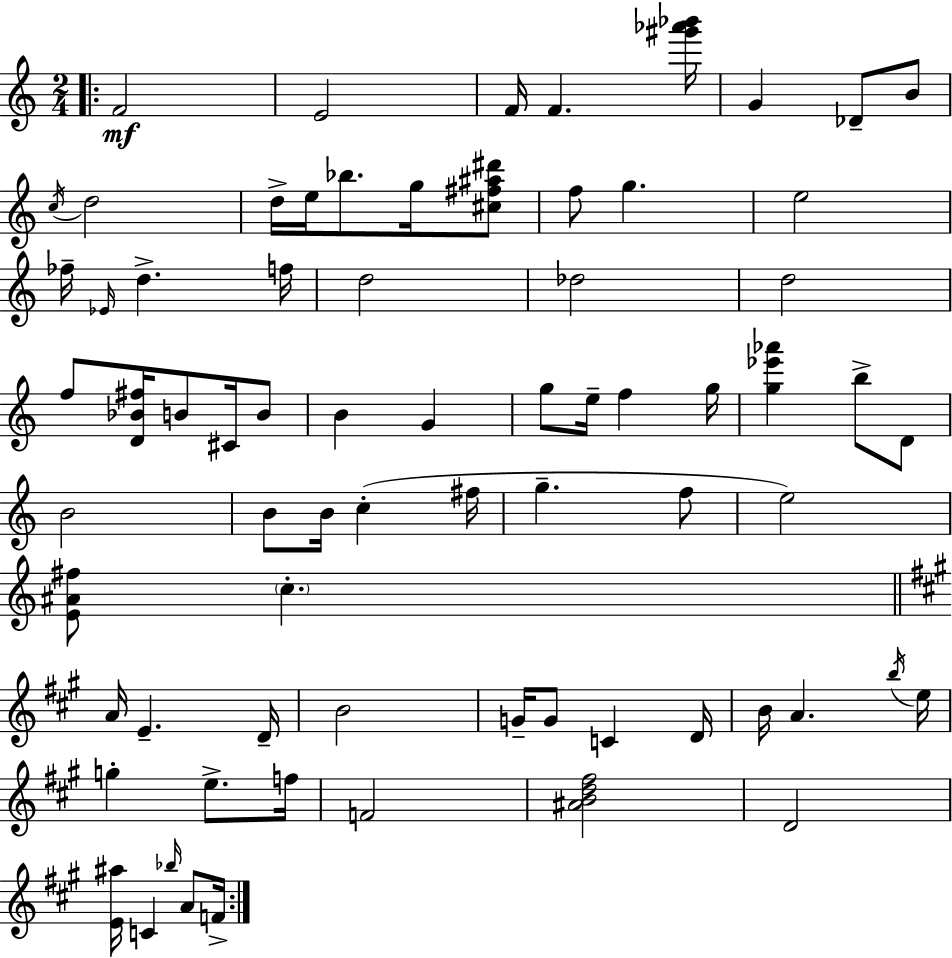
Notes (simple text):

F4/h E4/h F4/s F4/q. [G#6,Ab6,Bb6]/s G4/q Db4/e B4/e {C5/s} D5/h D5/s E5/s Bb5/e. G5/s [C#5,F#5,A#5,D#6]/e F5/e G5/q. E5/h Fb5/s {Eb4/s} D5/q. F5/s D5/h Db5/h D5/h F5/e [D4,Bb4,F#5]/s B4/e C#4/s B4/e B4/q G4/q G5/e E5/s F5/q G5/s [G5,Eb6,Ab6]/q B5/e D4/e B4/h B4/e B4/s C5/q F#5/s G5/q. F5/e E5/h [E4,A#4,F#5]/e C5/q. A4/s E4/q. D4/s B4/h G4/s G4/e C4/q D4/s B4/s A4/q. {B5/s} E5/s G5/q E5/e. F5/s F4/h [A#4,B4,D5,F#5]/h D4/h [E4,A#5]/s C4/q {Bb5/s} A4/e F4/s